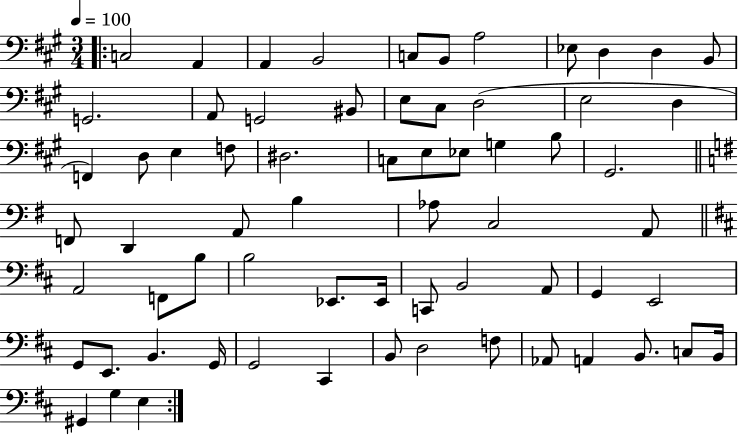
C3/h A2/q A2/q B2/h C3/e B2/e A3/h Eb3/e D3/q D3/q B2/e G2/h. A2/e G2/h B#2/e E3/e C#3/e D3/h E3/h D3/q F2/q D3/e E3/q F3/e D#3/h. C3/e E3/e Eb3/e G3/q B3/e G#2/h. F2/e D2/q A2/e B3/q Ab3/e C3/h A2/e A2/h F2/e B3/e B3/h Eb2/e. Eb2/s C2/e B2/h A2/e G2/q E2/h G2/e E2/e. B2/q. G2/s G2/h C#2/q B2/e D3/h F3/e Ab2/e A2/q B2/e. C3/e B2/s G#2/q G3/q E3/q